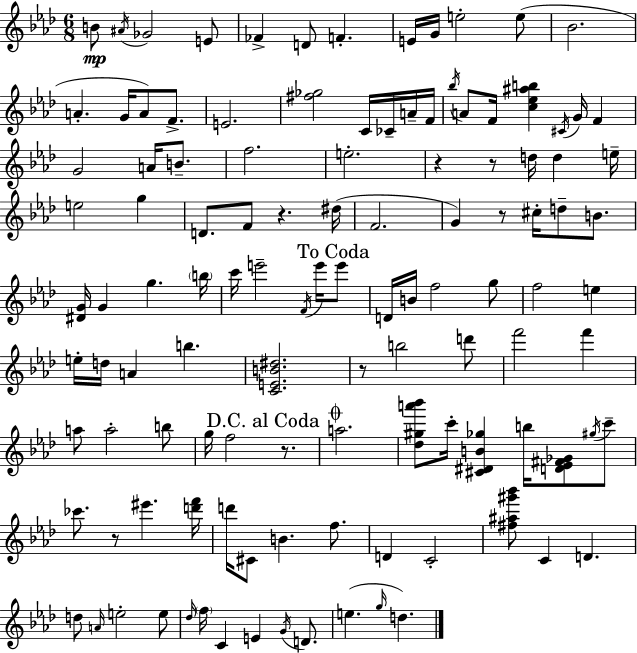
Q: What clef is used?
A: treble